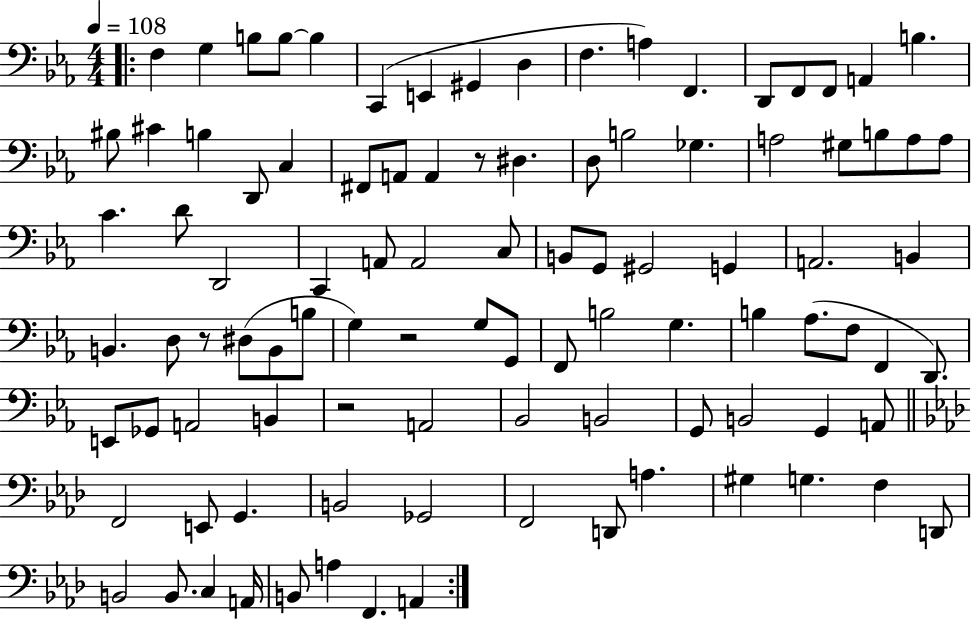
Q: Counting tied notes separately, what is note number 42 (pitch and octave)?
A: B2